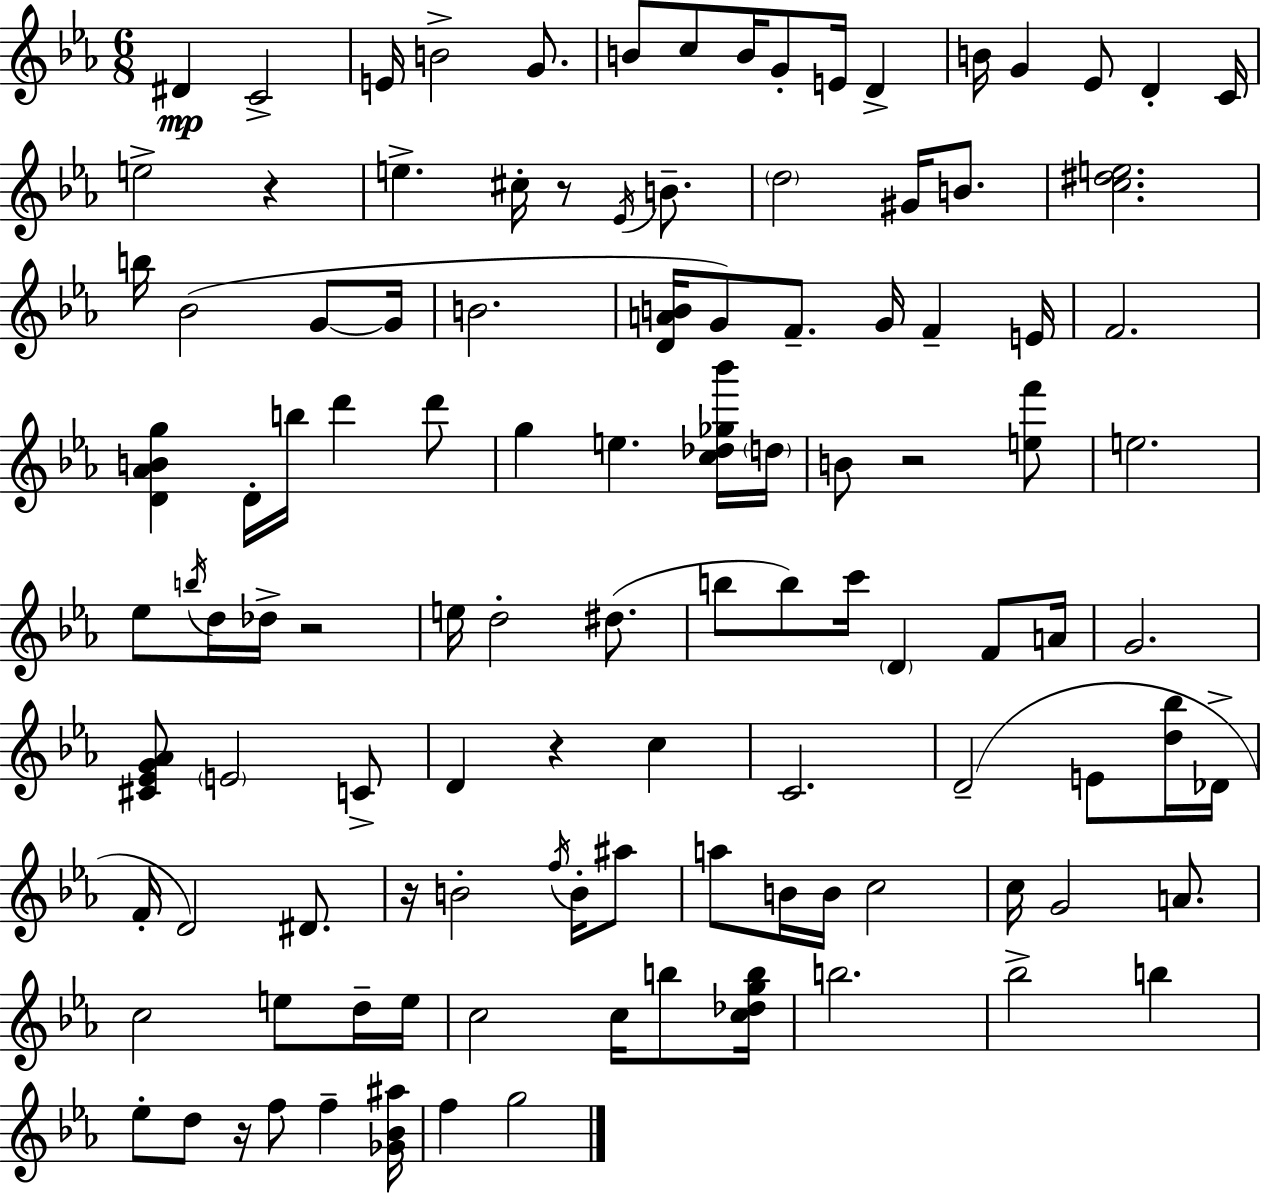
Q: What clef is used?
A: treble